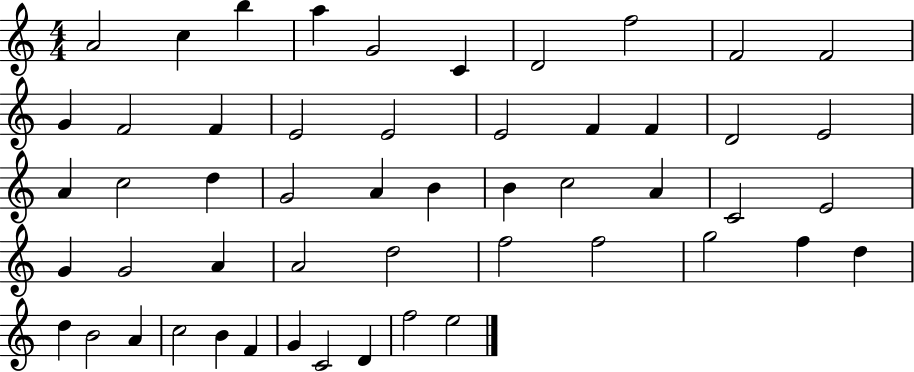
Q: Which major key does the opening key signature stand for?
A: C major